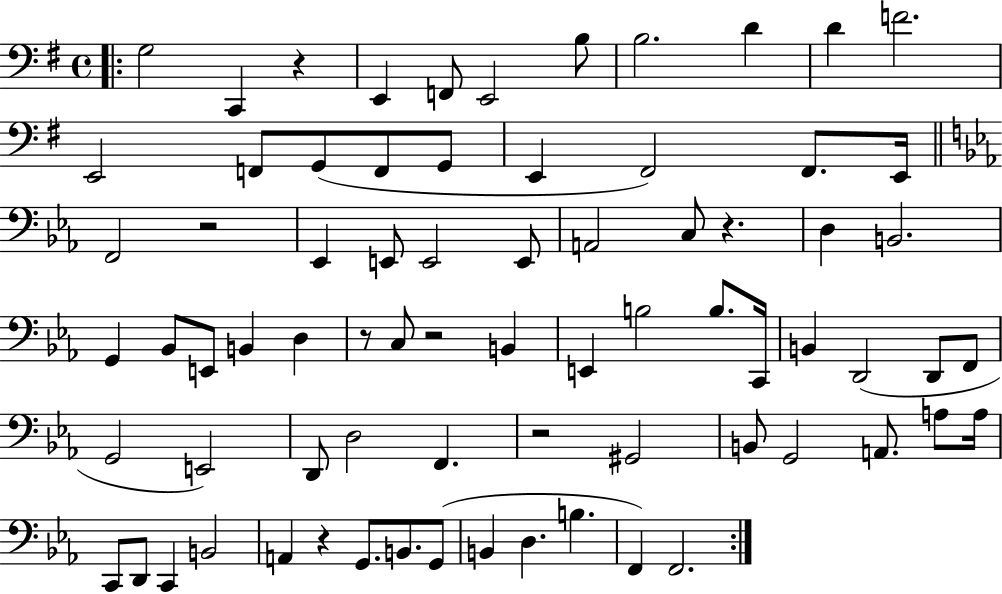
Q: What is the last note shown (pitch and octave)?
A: F2